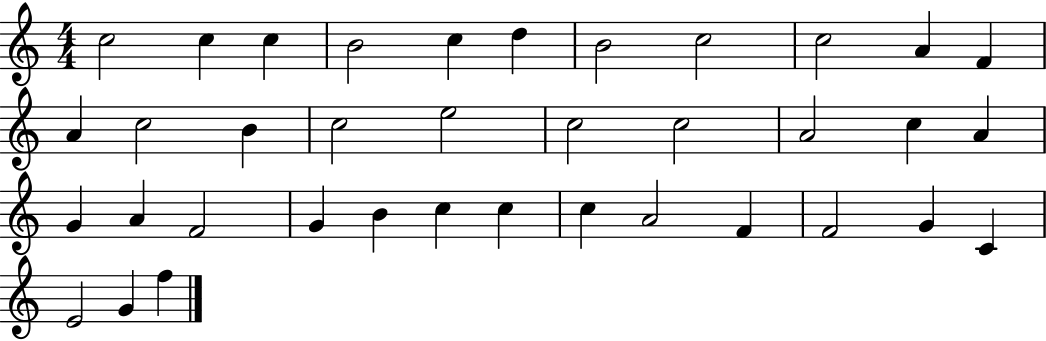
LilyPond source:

{
  \clef treble
  \numericTimeSignature
  \time 4/4
  \key c \major
  c''2 c''4 c''4 | b'2 c''4 d''4 | b'2 c''2 | c''2 a'4 f'4 | \break a'4 c''2 b'4 | c''2 e''2 | c''2 c''2 | a'2 c''4 a'4 | \break g'4 a'4 f'2 | g'4 b'4 c''4 c''4 | c''4 a'2 f'4 | f'2 g'4 c'4 | \break e'2 g'4 f''4 | \bar "|."
}